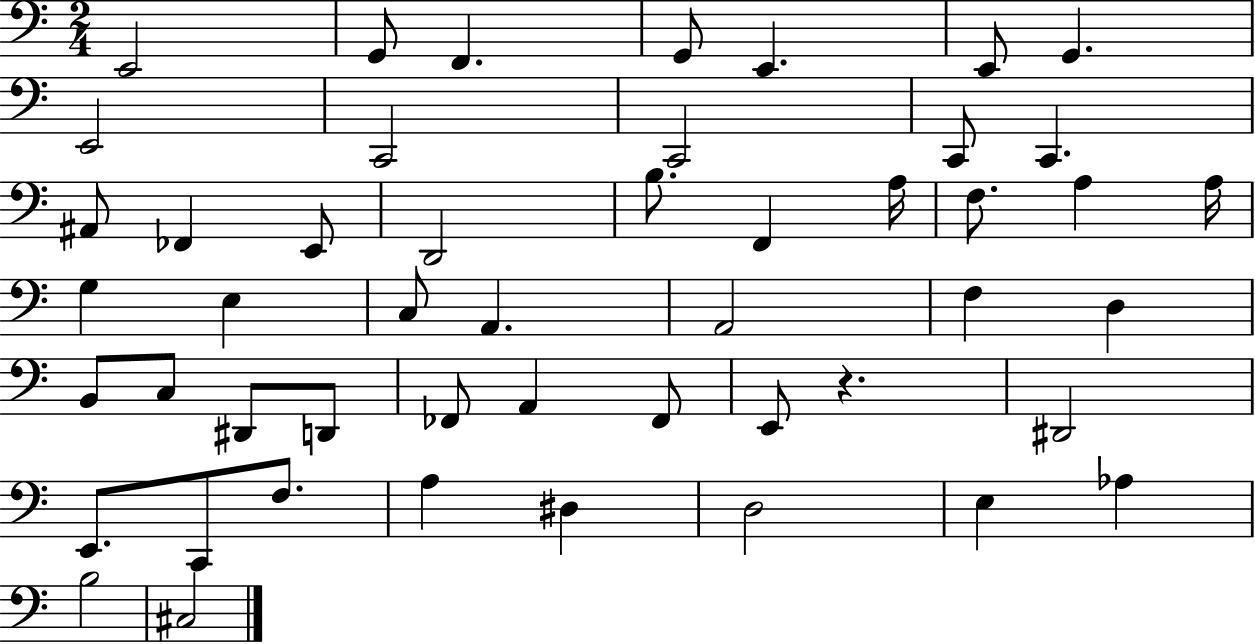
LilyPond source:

{
  \clef bass
  \numericTimeSignature
  \time 2/4
  \key c \major
  e,2 | g,8 f,4. | g,8 e,4. | e,8 g,4. | \break e,2 | c,2 | c,2 | c,8 c,4. | \break ais,8 fes,4 e,8 | d,2 | b8. f,4 a16 | f8. a4 a16 | \break g4 e4 | c8 a,4. | a,2 | f4 d4 | \break b,8 c8 dis,8 d,8 | fes,8 a,4 fes,8 | e,8 r4. | dis,2 | \break e,8. c,8 f8. | a4 dis4 | d2 | e4 aes4 | \break b2 | cis2 | \bar "|."
}